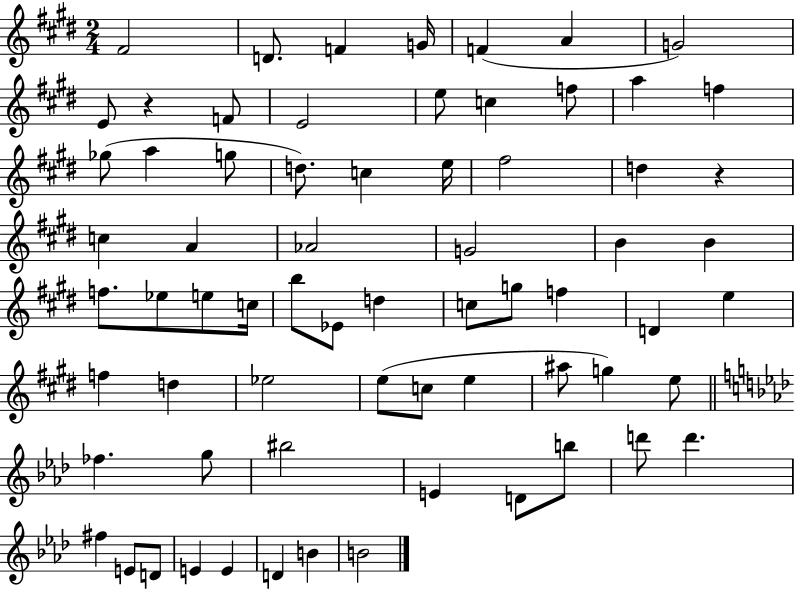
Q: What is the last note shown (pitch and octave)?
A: B4